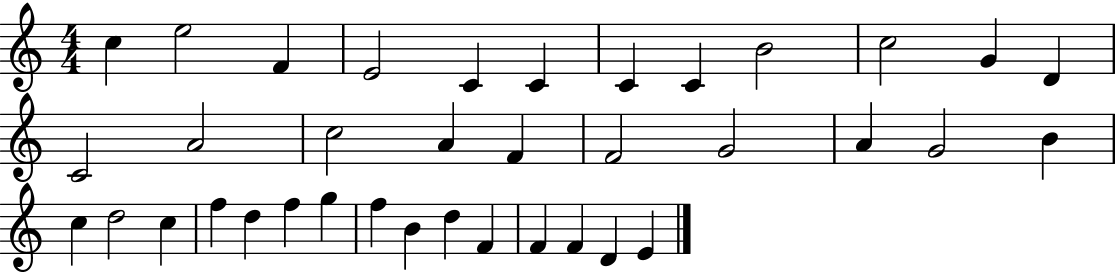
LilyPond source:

{
  \clef treble
  \numericTimeSignature
  \time 4/4
  \key c \major
  c''4 e''2 f'4 | e'2 c'4 c'4 | c'4 c'4 b'2 | c''2 g'4 d'4 | \break c'2 a'2 | c''2 a'4 f'4 | f'2 g'2 | a'4 g'2 b'4 | \break c''4 d''2 c''4 | f''4 d''4 f''4 g''4 | f''4 b'4 d''4 f'4 | f'4 f'4 d'4 e'4 | \break \bar "|."
}